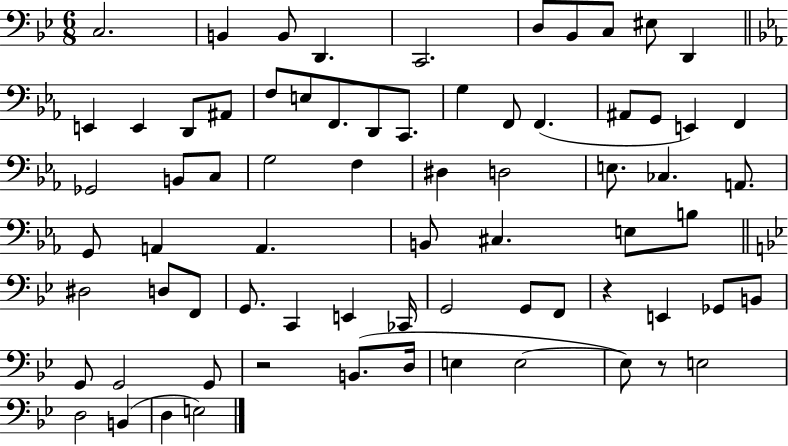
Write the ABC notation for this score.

X:1
T:
M:6/8
L:1/8
K:Bb clef=bass
C,6 | =B,,2 =B,, D,,3 | C,,6 | D, B,, C, ^E, D,,2 ||
K:Eb clef=bass
=E,,2 =E,,2 D,, ^A,, | F, =E, F,,3/2 D,, C,,3/2 | G,2 F,, (F,,3 | ^A,, G,, =E,,2) F,,2 |
_G,,4 =B,, C, | G,4 F,2 | ^D,2 =D,4 | =E,3/2 _C,3 =A,,3/2 |
G,, =A,,2 =A,,3 | =B,, ^C,3 =E, =B, ||
K:Gm clef=bass
^D,4 =D, F,, | G,,3/2 C,,2 =E,,2 _C,,/2 | G,,4 G,, F,, | z2 =E,,2 _G,, =B,, |
G,, G,,4 G,, | z4 (=B,,3/2 D,/2 | =E,2 =E,4- | =E,) z =E,4 |
D,4 (=B,,2 | D,2 =E,4) |]